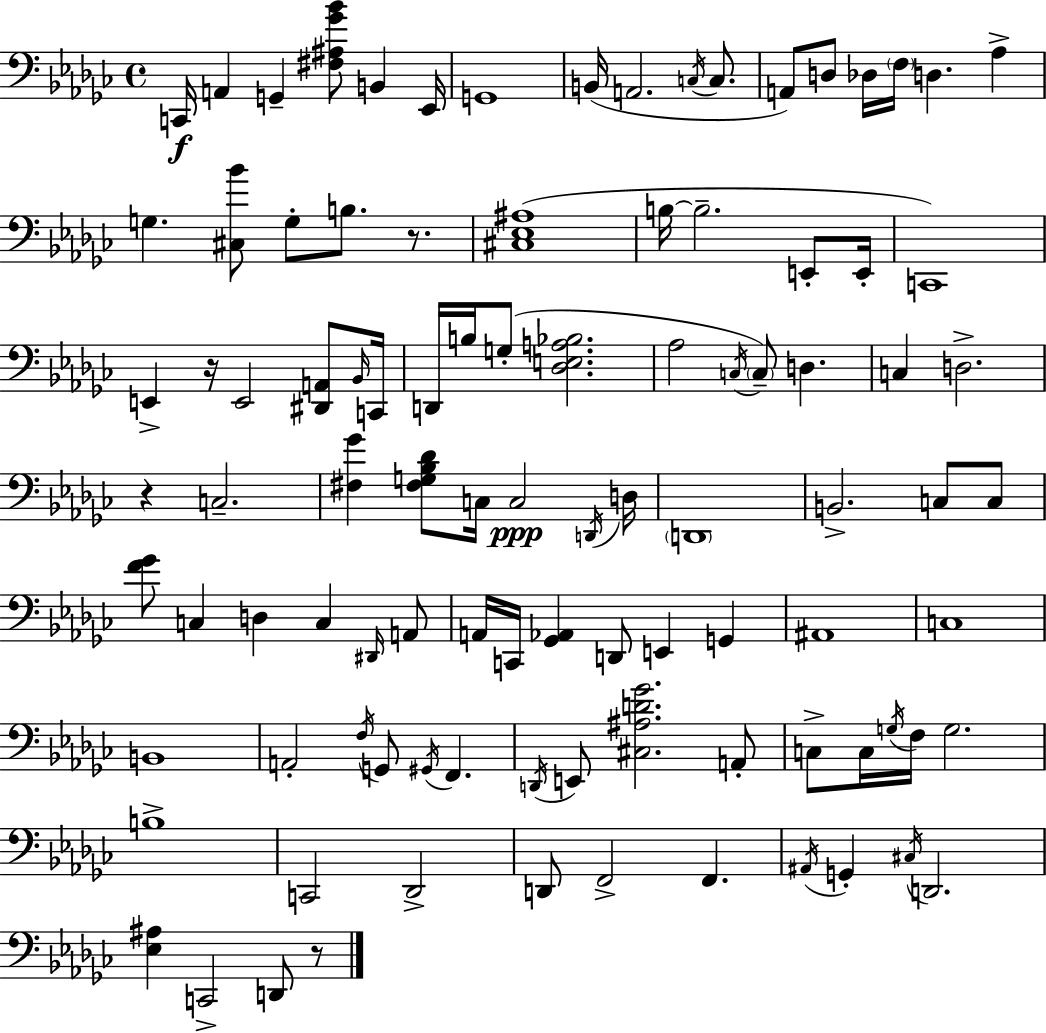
X:1
T:
M:C
L:1/8
K:Ebm clef=bass
!f!=C,,/2 =A,,2 !tenuto!=G,,2 [^F,^A,_GB] =B,,2 E,,/2 | =G,,8 | (=B,,/2 =A,,6 {/=C,/2} =C,3/2 | =A,,) =D, _D,/2 F,/2 =D,3 !accent!_A,2 |
=G,3 [^C,B] .=G, =B,3/2 z3/2 | ([^C,E,^A,]8 | =B,/2- !tenuto!=B,6 .=E,, .=E,,/2 | =C,,8) |
!accent!=E,,2 z/2 =E,,4 [^D,,=A,,] {B,,/2} =C,,/2 | =D,,/2 =B,/2 (.=G, [_D,=E,=A,_B,]6 | A,4 {/=C,/2} !tenuto!=C,) =D,3 | =C,2 !accent!=D,6 |
z2 !tenuto!=C,6 | [^F,G]2 [^F,=G,B,D] =C,/2 !ppp!=C,4 {/=D,,/2} =D,/2 | =D,,8 | !accent!=B,,6 =C, =C, |
[FG] =C,2 =D,2 =C,2 {^D,,/2} =A,, | =A,,/2 =C,,/2 [G,,_A,,]2 =D,, =E,,2 =G,,2 | ^A,,8 | =C,8 |
=B,,8 | .=A,,4 {/F,/2} =G,, {/^G,,/2} F,,3 | {/=D,,/2} =E,, [^C,^A,=DG]6 .=A,, | !accent!=C, =C,/2 {/=G,/2} F,/2 =G,6 |
!accent!=B,8 | =C,,4 !accent!D,,4 | =D,, !accent!F,,4 F,,3 | {/^A,,/2} .=G,,2 {/^C,/2} =D,,6 |
[E,^A,]2 !accent!=C,,4 =D,, z |]